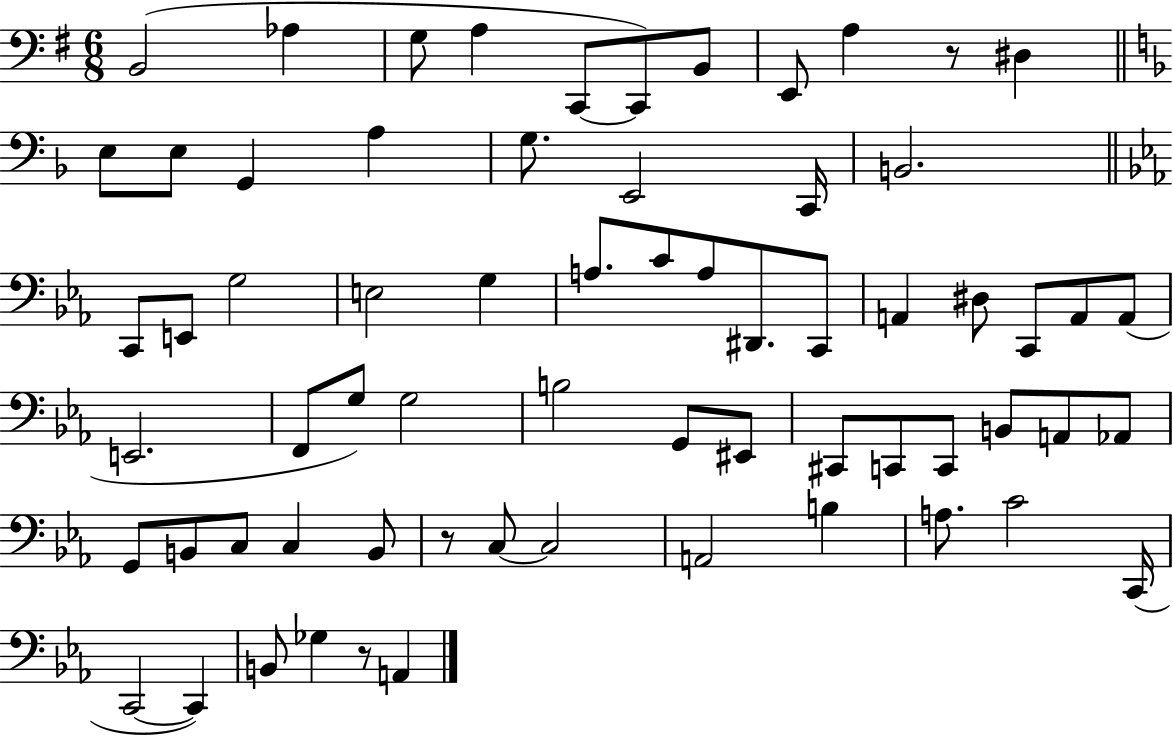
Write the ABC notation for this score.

X:1
T:
M:6/8
L:1/8
K:G clef=bass
(B,,4 _A,2 | G, A,2 C,,- C,,) B,, | E,, A,2 z ^D,2 ||
K:Dm clef=bass
E, E, G,,2 A,2 | G,3/2 E,,4 C,,/2 | =B,,6 ||
K:Eb clef=bass
C,, =E,, G,4 | =E,4 G,2 | =A,3/2 C =A, ^D,,3/2 C,, | =A,,2 ^D, C,, =A,, (=A,, |
=E,,6 | F,, G,) G,4 | =B,4 G,, ^E,, | ^C,, =C,, =C,, =B,, =A,, _A,, |
G,, =B,, C, C,2 =B,, | z C,- C,4 | =A,,4 =B,2 | =A,3/2 C4 (C,,/2 |
C,,4- C,,2) | =B,, _G,2 z =A,,2 |]